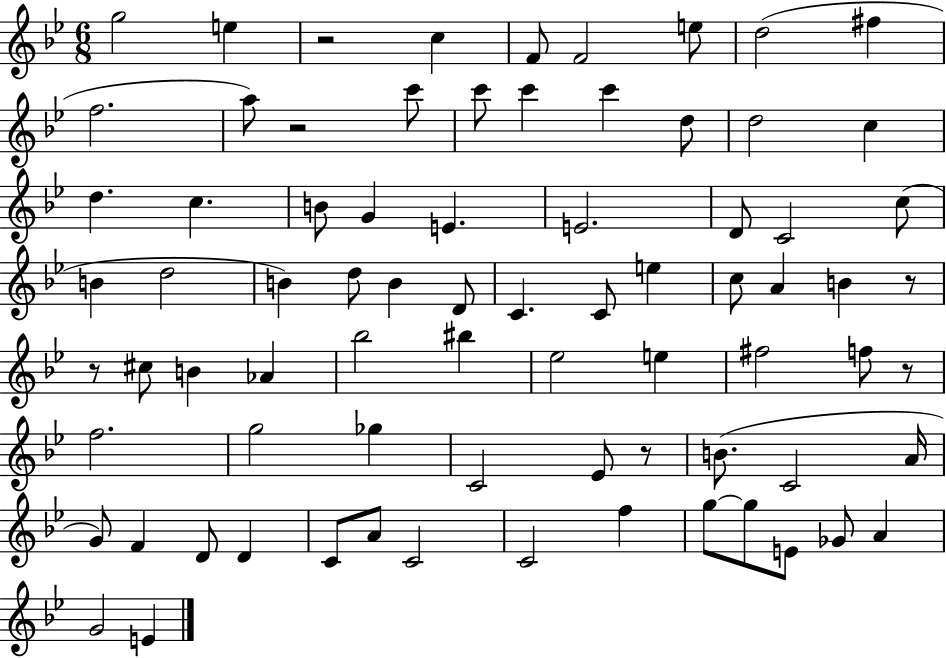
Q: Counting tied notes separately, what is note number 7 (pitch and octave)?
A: D5